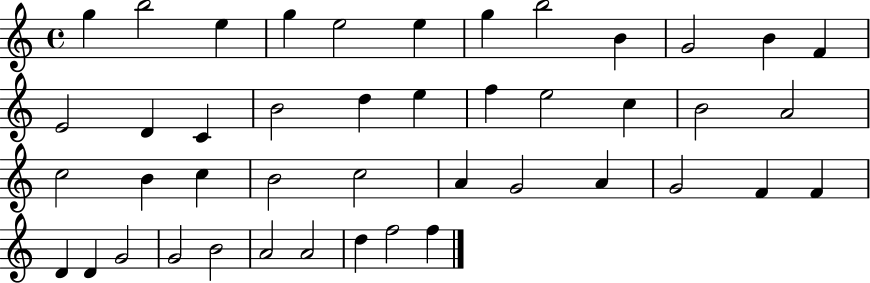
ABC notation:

X:1
T:
M:C
L:1/8
K:C
g2 b4 e2 | g2 e4 e2 | g2 b4 B2 | G4 B2 F2 |
E4 D2 C2 | B4 d2 e2 | f2 e4 c2 | B4 A4 |
c4 B2 c2 | B4 c4 | A2 G4 A2 | G4 F2 F2 |
D2 D2 G4 | G4 B4 | A4 A4 | d2 f4 f2 |]